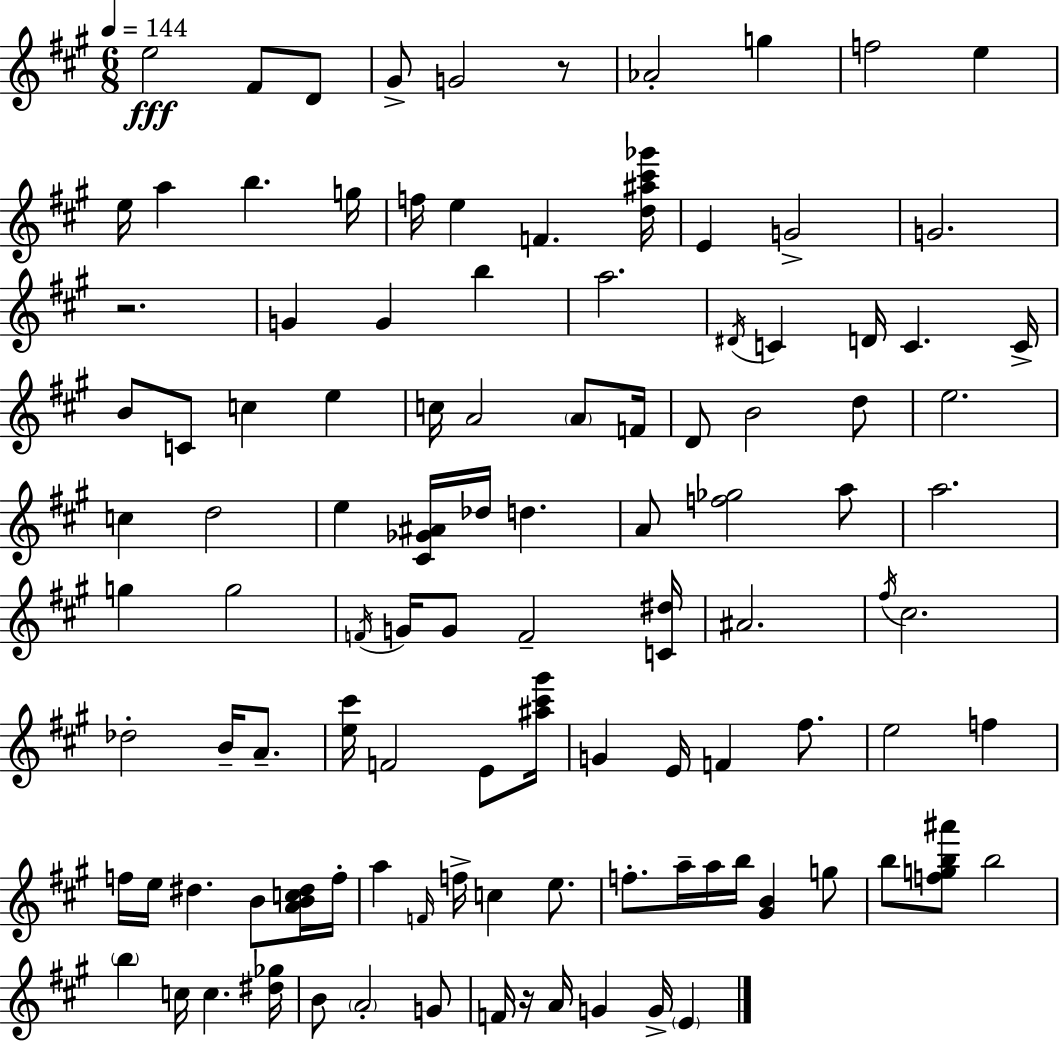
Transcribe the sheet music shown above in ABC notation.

X:1
T:
M:6/8
L:1/8
Q:1/4=144
K:A
!fff!e4 F D | !accent!G =G4 z | ._A4 =g2 | =f4 e2 |
e/2 a2 b3 =g/2 | =f/2 e2 =F3 [d^ac'_g']/2 | E2 !accent!=G4 | =G6 |
z6 | =G2 =G2 b2 | a6 | {/^D/2} =C2 =D/2 =C3 !accent!=C/2 |
B =C =c2 e2 | =c/2 A4 A =F/2 | D B4 d | e6 |
=c2 d4 | e2 [C_G^A]/2 _d/2 =d3 | A [=f_g]4 a | a6 |
=g2 =g4 | {/=F/2} =G/2 =G !tenuto!=F4 [=C^d]/2 | ^A6 | {/f/2} c6 |
._d4 !tenuto!B/2 !tenuto!A3/2 | [ec']/2 =F4 E [^ac'g']/2 | =G2 E/2 =F2 ^f3/2 | e4 =f2 |
=f/2 e/2 ^d3 B [AB=c^d]/2 .=f/2 | a2 {=F/2} !accent!=f/2 =c2 e3/2 | .=f3/2 !tenuto!a/2 a/2 b/2 [GB]2 =g | b [=f=gb^a'] b4 |
b2 =c/2 =c3 [^d_g]/2 | B .A4 =G | =F/2 z/2 A/2 =G2 !accent!=G/2 E2 |]